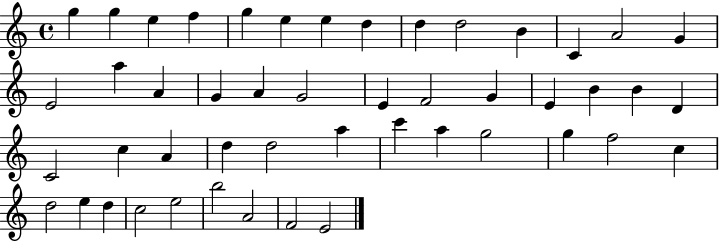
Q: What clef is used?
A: treble